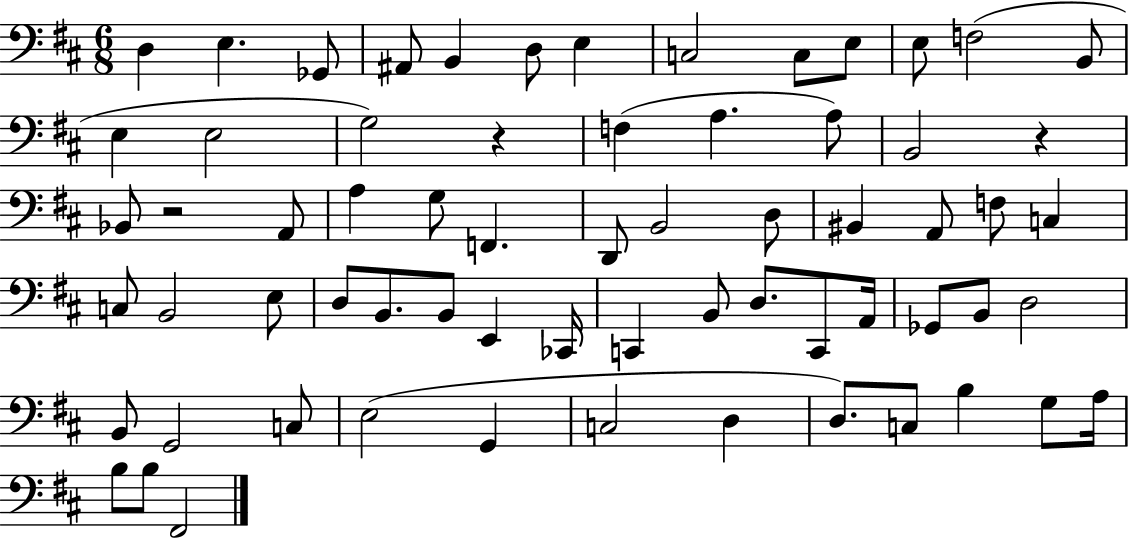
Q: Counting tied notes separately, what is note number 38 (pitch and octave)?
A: B2